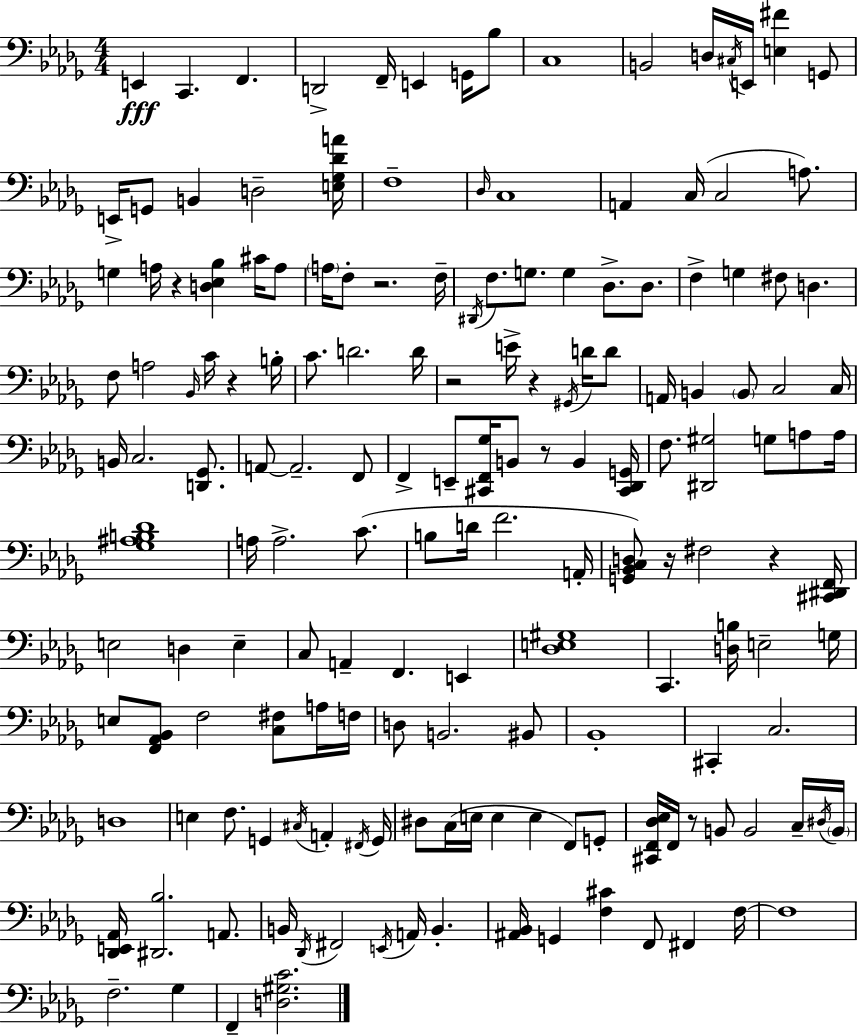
E2/q C2/q. F2/q. D2/h F2/s E2/q G2/s Bb3/e C3/w B2/h D3/s {C#3/s} E2/s [E3,F#4]/q G2/e E2/s G2/e B2/q D3/h [E3,Gb3,Db4,A4]/s F3/w {Db3/s} C3/w A2/q C3/s C3/h A3/e. G3/q A3/s R/q [D3,Eb3,Bb3]/q C#4/s A3/e A3/s F3/e R/h. F3/s {D#2/s} F3/e. G3/e. G3/q Db3/e. Db3/e. F3/q G3/q F#3/e D3/q. F3/e A3/h {Bb2/s} C4/s R/q B3/s C4/e. D4/h. D4/s R/h E4/s R/q {G#2/s} D4/s D4/e A2/s B2/q B2/e C3/h C3/s B2/s C3/h. [D2,Gb2]/e. A2/e A2/h. F2/e F2/q E2/e [C#2,F2,Gb3]/s B2/e R/e B2/q [C#2,Db2,G2]/s F3/e. [D#2,G#3]/h G3/e A3/e A3/s [Gb3,A#3,B3,Db4]/w A3/s A3/h. C4/e. B3/e D4/s F4/h. A2/s [G2,Bb2,C3,D3]/e R/s F#3/h R/q [C#2,D#2,F2]/s E3/h D3/q E3/q C3/e A2/q F2/q. E2/q [Db3,E3,G#3]/w C2/q. [D3,B3]/s E3/h G3/s E3/e [F2,Ab2,Bb2]/e F3/h [C3,F#3]/e A3/s F3/s D3/e B2/h. B#2/e Bb2/w C#2/q C3/h. D3/w E3/q F3/e. G2/q {C#3/s} A2/q {F#2/s} G2/s D#3/e C3/s E3/s E3/q E3/q F2/e G2/e [C#2,F2,Db3,Eb3]/s F2/s R/e B2/e B2/h C3/s {D#3/s} B2/s [Db2,E2,Ab2]/s [D#2,Bb3]/h. A2/e. B2/s {Db2/s} F#2/h {E2/s} A2/s B2/q. [A#2,Bb2]/s G2/q [F3,C#4]/q F2/e F#2/q F3/s F3/w F3/h. Gb3/q F2/q [D3,G#3,C4]/h.